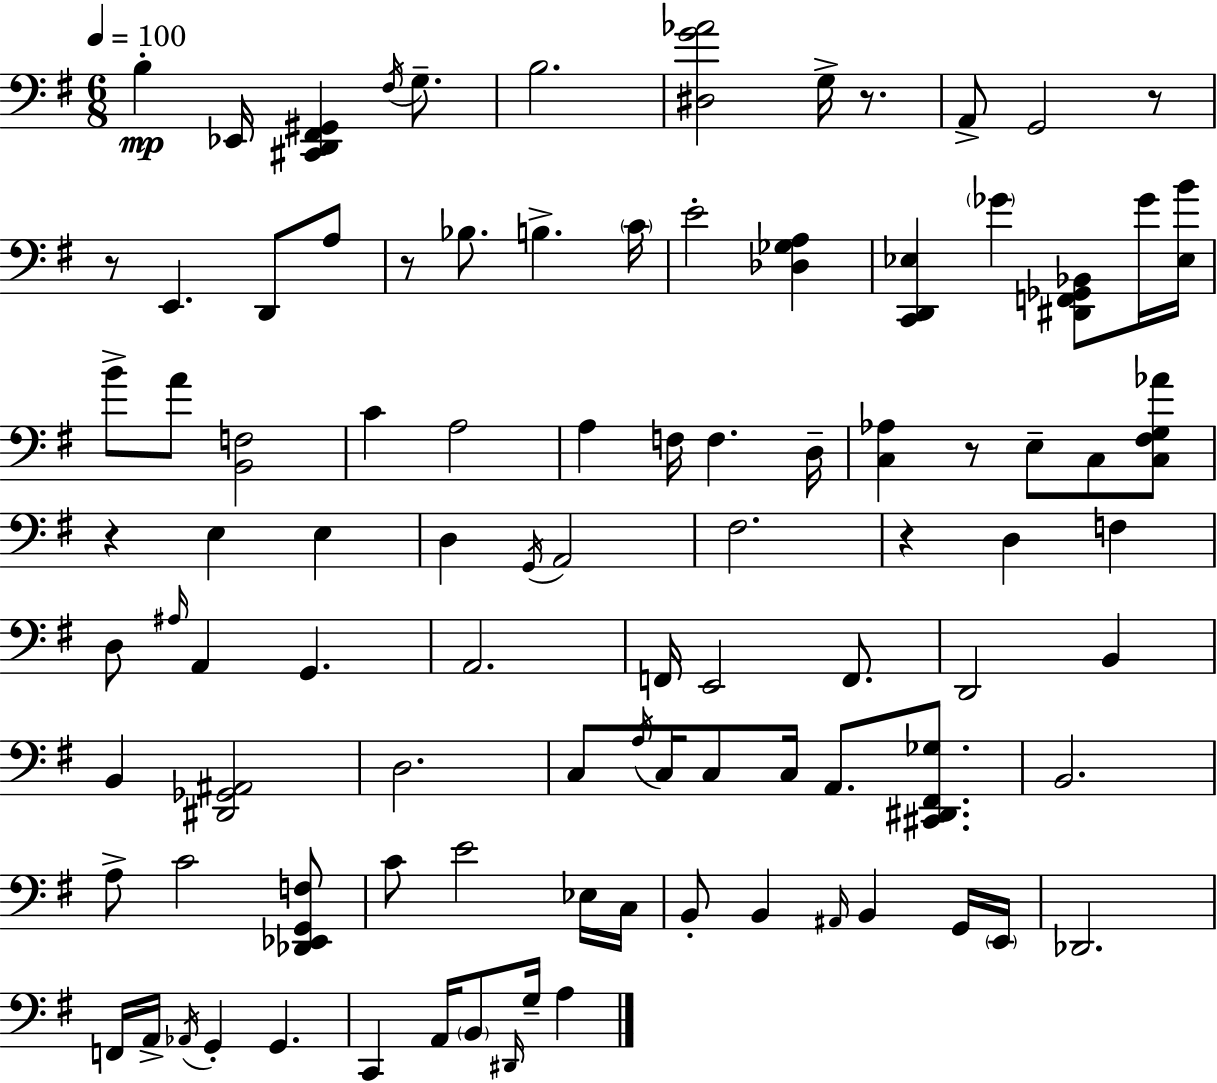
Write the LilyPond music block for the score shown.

{
  \clef bass
  \numericTimeSignature
  \time 6/8
  \key g \major
  \tempo 4 = 100
  b4-.\mp ees,16 <cis, d, fis, gis,>4 \acciaccatura { fis16 } g8.-- | b2. | <dis g' aes'>2 g16-> r8. | a,8-> g,2 r8 | \break r8 e,4. d,8 a8 | r8 bes8. b4.-> \parenthesize c'16 | e'2-. <des ges a>4 | <c, d, ees>4 \parenthesize ges'4 <dis, f, ges, bes,>8 ges'16 <ees b'>16 | \break b'8-> a'8 <b, f>2 | c'4 a2 | a4 f16 f4. d16-- | <c aes>4 r8 e8-- c8 <c fis g aes'>8 | \break r4 e4 e4 | d4 \acciaccatura { g,16 } a,2 | fis2. | r4 d4 f4 | \break d8 \grace { ais16 } a,4 g,4. | a,2. | f,16 e,2 f,8. | d,2 b,4 | \break b,4 <dis, ges, ais,>2 | d2. | c8 \acciaccatura { a16 } c16 c8 c16 a,8. <cis, dis, fis, ges>8. | b,2. | \break a8-> c'2 <des, ees, g, f>8 | c'8 e'2 ees16 c16 | b,8-. b,4 \grace { ais,16 } b,4 g,16 \parenthesize e,16 | des,2. | \break f,16 a,16-> \acciaccatura { aes,16 } g,4-. g,4. | c,4 a,16 \parenthesize b,8 \grace { dis,16 } g16-- a4 | \bar "|."
}